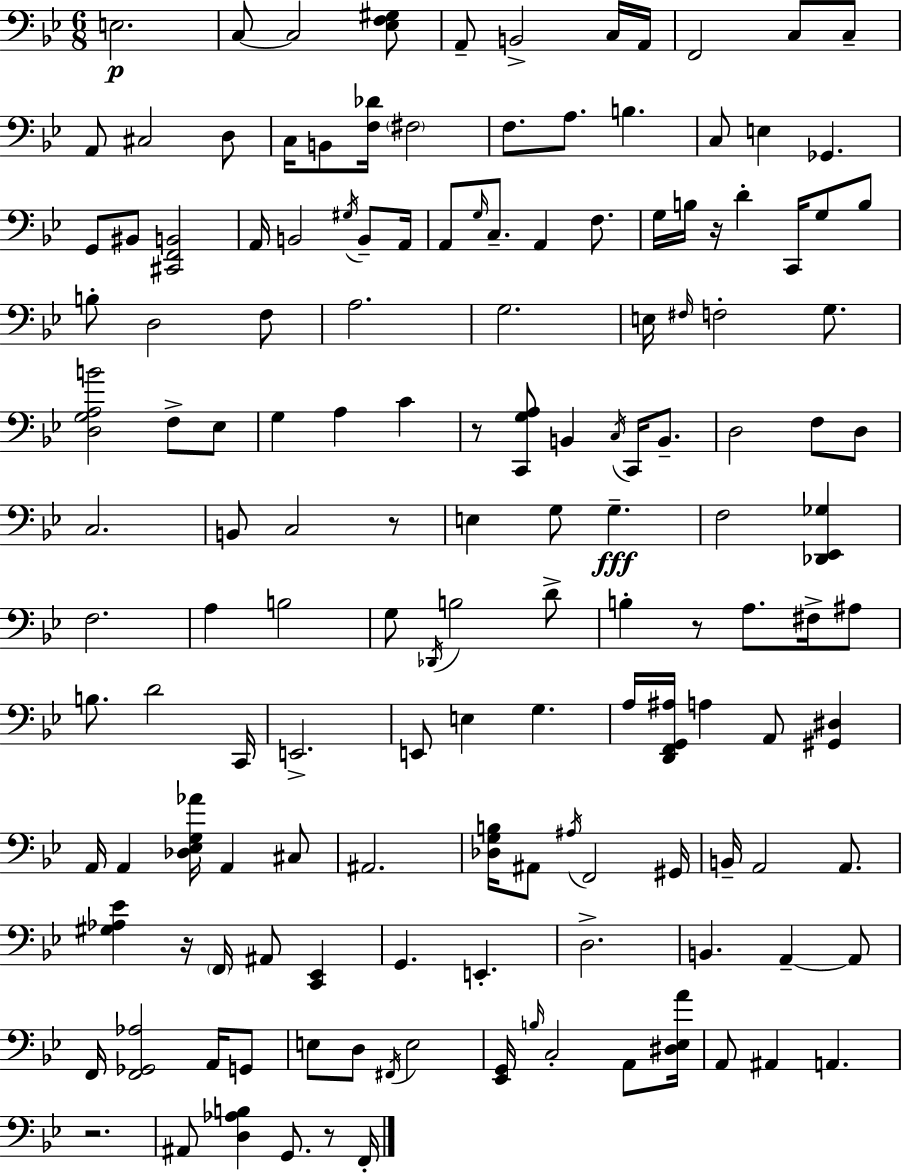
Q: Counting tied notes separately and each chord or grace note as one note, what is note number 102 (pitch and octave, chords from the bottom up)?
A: C#3